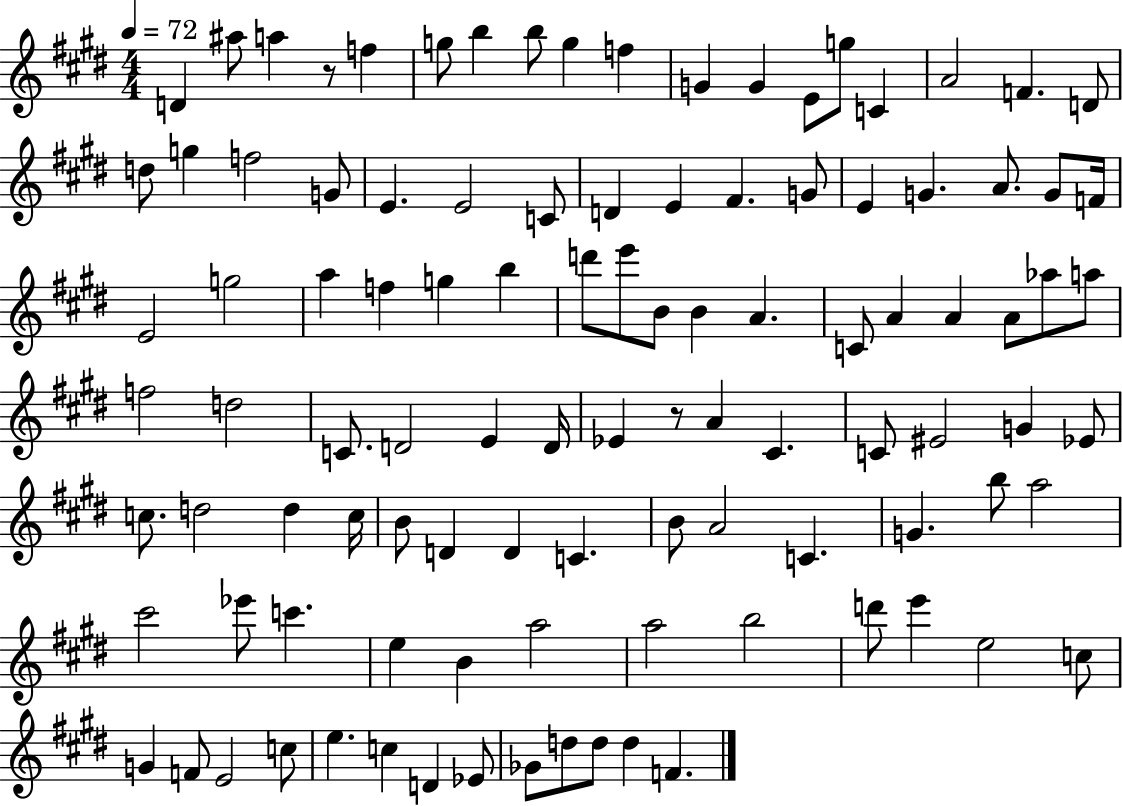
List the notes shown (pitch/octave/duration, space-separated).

D4/q A#5/e A5/q R/e F5/q G5/e B5/q B5/e G5/q F5/q G4/q G4/q E4/e G5/e C4/q A4/h F4/q. D4/e D5/e G5/q F5/h G4/e E4/q. E4/h C4/e D4/q E4/q F#4/q. G4/e E4/q G4/q. A4/e. G4/e F4/s E4/h G5/h A5/q F5/q G5/q B5/q D6/e E6/e B4/e B4/q A4/q. C4/e A4/q A4/q A4/e Ab5/e A5/e F5/h D5/h C4/e. D4/h E4/q D4/s Eb4/q R/e A4/q C#4/q. C4/e E#4/h G4/q Eb4/e C5/e. D5/h D5/q C5/s B4/e D4/q D4/q C4/q. B4/e A4/h C4/q. G4/q. B5/e A5/h C#6/h Eb6/e C6/q. E5/q B4/q A5/h A5/h B5/h D6/e E6/q E5/h C5/e G4/q F4/e E4/h C5/e E5/q. C5/q D4/q Eb4/e Gb4/e D5/e D5/e D5/q F4/q.